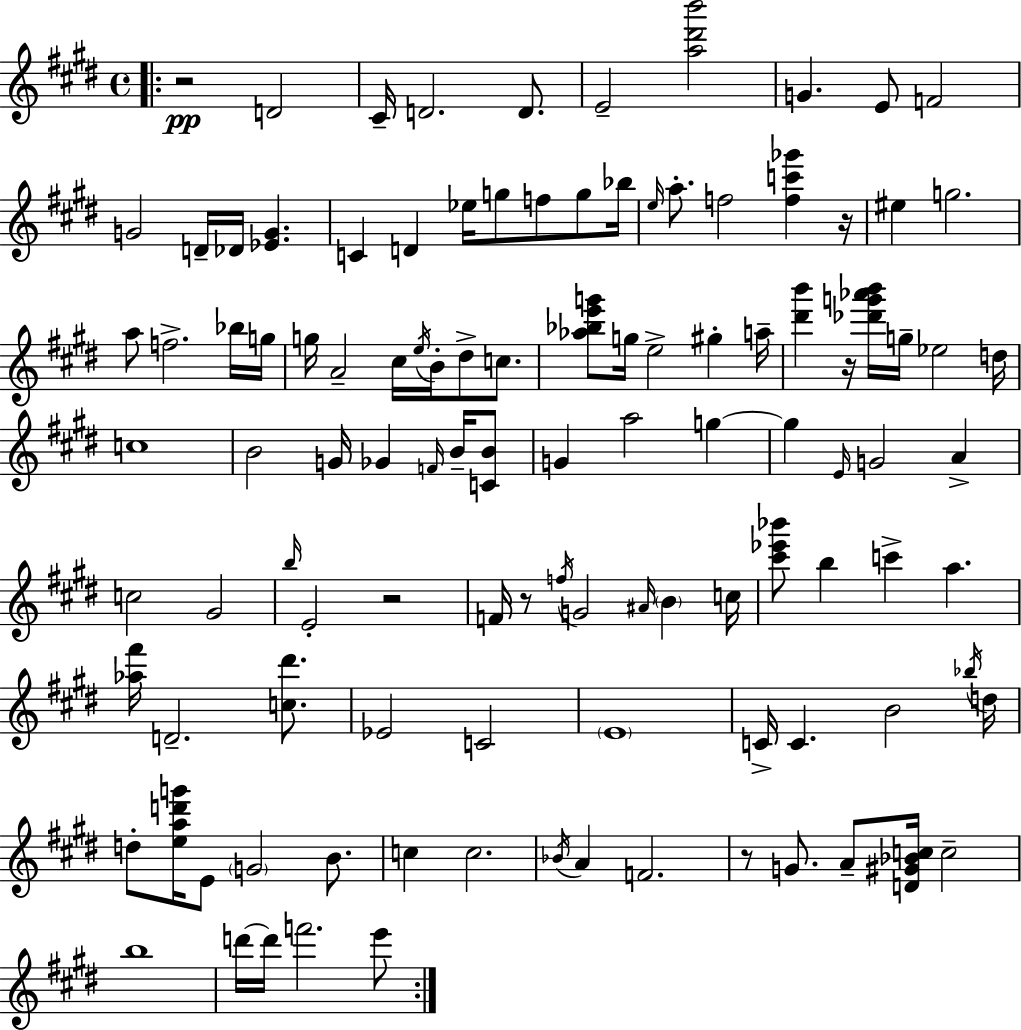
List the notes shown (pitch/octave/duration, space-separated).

R/h D4/h C#4/s D4/h. D4/e. E4/h [A5,D#6,B6]/h G4/q. E4/e F4/h G4/h D4/s Db4/s [Eb4,G4]/q. C4/q D4/q Eb5/s G5/e F5/e G5/e Bb5/s {E5/s} A5/e. F5/h [F5,C6,Gb6]/q R/s E#5/q G5/h. A5/e F5/h. Bb5/s G5/s G5/s A4/h C#5/s {E5/s} B4/s D#5/e C5/e. [Ab5,Bb5,E6,G6]/e G5/s E5/h G#5/q A5/s [D#6,B6]/q R/s [Db6,G6,Ab6,B6]/s G5/s Eb5/h D5/s C5/w B4/h G4/s Gb4/q {F4/s} B4/s [C4,B4]/e G4/q A5/h G5/q G5/q {E4/s} G4/h A4/q C5/h G#4/h {B5/s} E4/h R/h F4/s R/e {F5/s} G4/h {A#4/s} B4/q C5/s [C#6,Eb6,Bb6]/e B5/q C6/q A5/q. [Ab5,F#6]/s D4/h. [C5,D#6]/e. Eb4/h C4/h E4/w C4/s C4/q. B4/h {Bb5/s} D5/s D5/e [E5,A5,D6,G6]/s E4/e G4/h B4/e. C5/q C5/h. {Bb4/s} A4/q F4/h. R/e G4/e. A4/e [D4,G#4,Bb4,C5]/s C5/h B5/w D6/s D6/s F6/h. E6/e